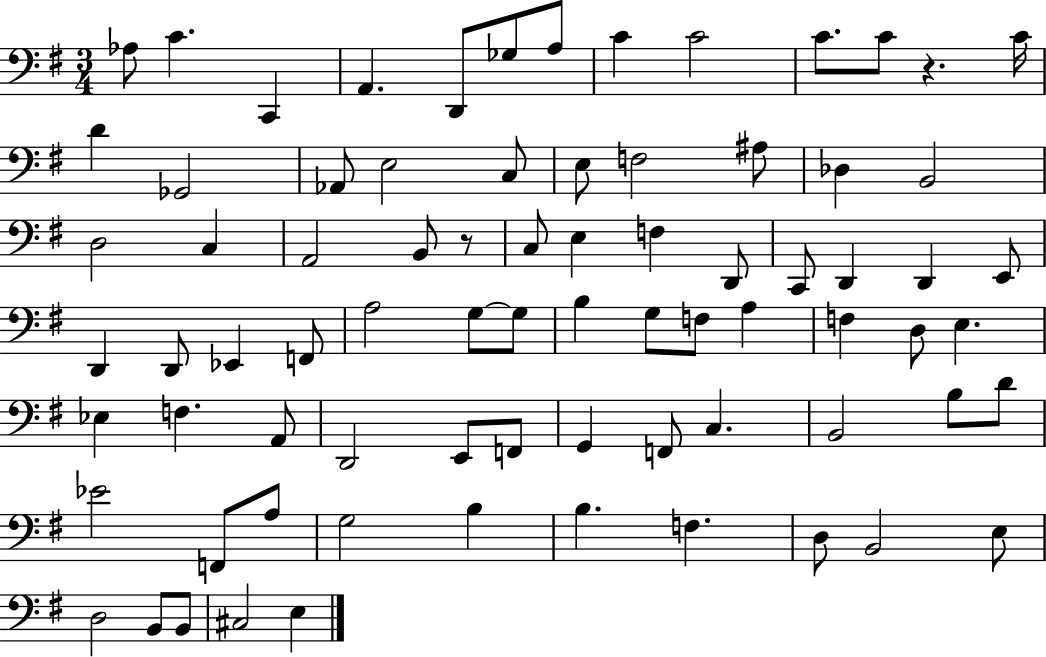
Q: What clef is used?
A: bass